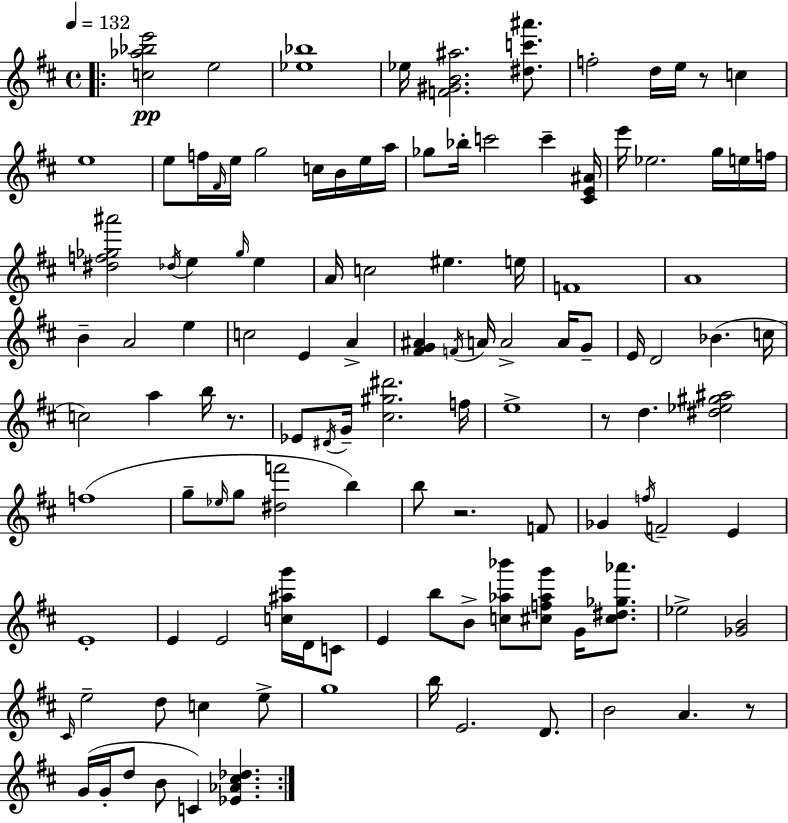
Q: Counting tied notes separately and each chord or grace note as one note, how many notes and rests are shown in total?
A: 117